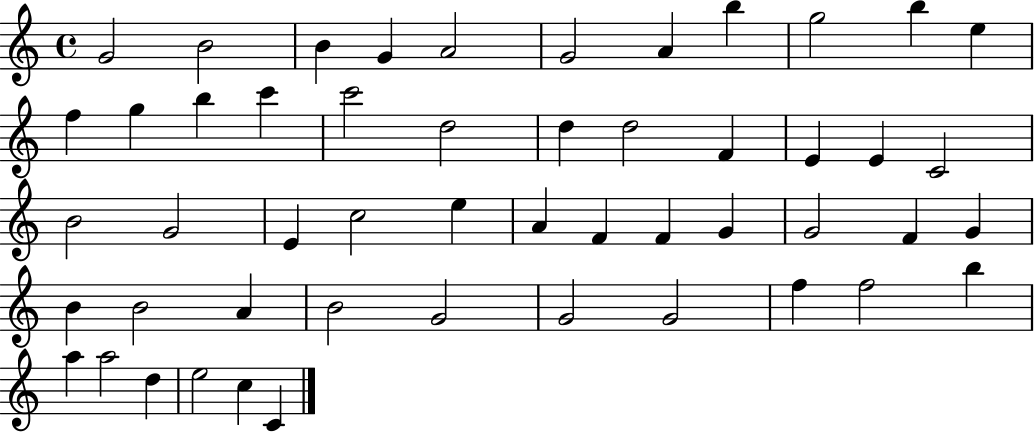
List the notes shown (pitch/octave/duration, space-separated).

G4/h B4/h B4/q G4/q A4/h G4/h A4/q B5/q G5/h B5/q E5/q F5/q G5/q B5/q C6/q C6/h D5/h D5/q D5/h F4/q E4/q E4/q C4/h B4/h G4/h E4/q C5/h E5/q A4/q F4/q F4/q G4/q G4/h F4/q G4/q B4/q B4/h A4/q B4/h G4/h G4/h G4/h F5/q F5/h B5/q A5/q A5/h D5/q E5/h C5/q C4/q